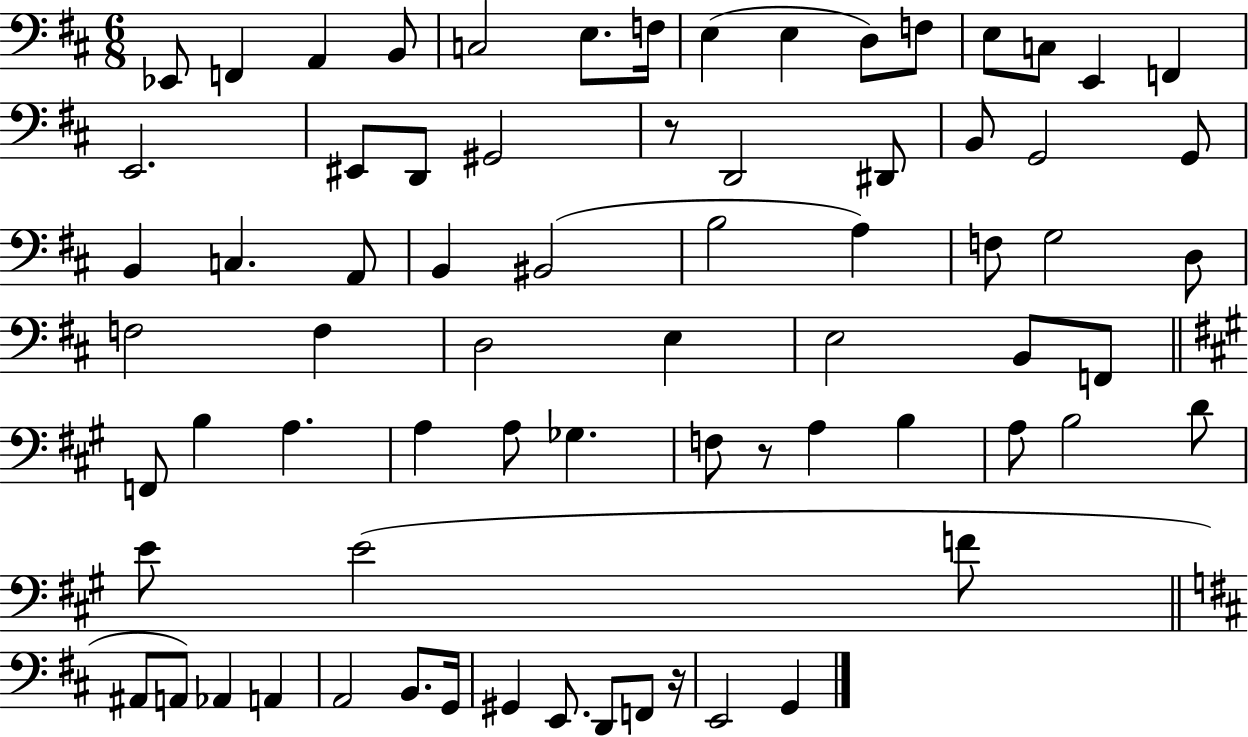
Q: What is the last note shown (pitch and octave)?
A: G2